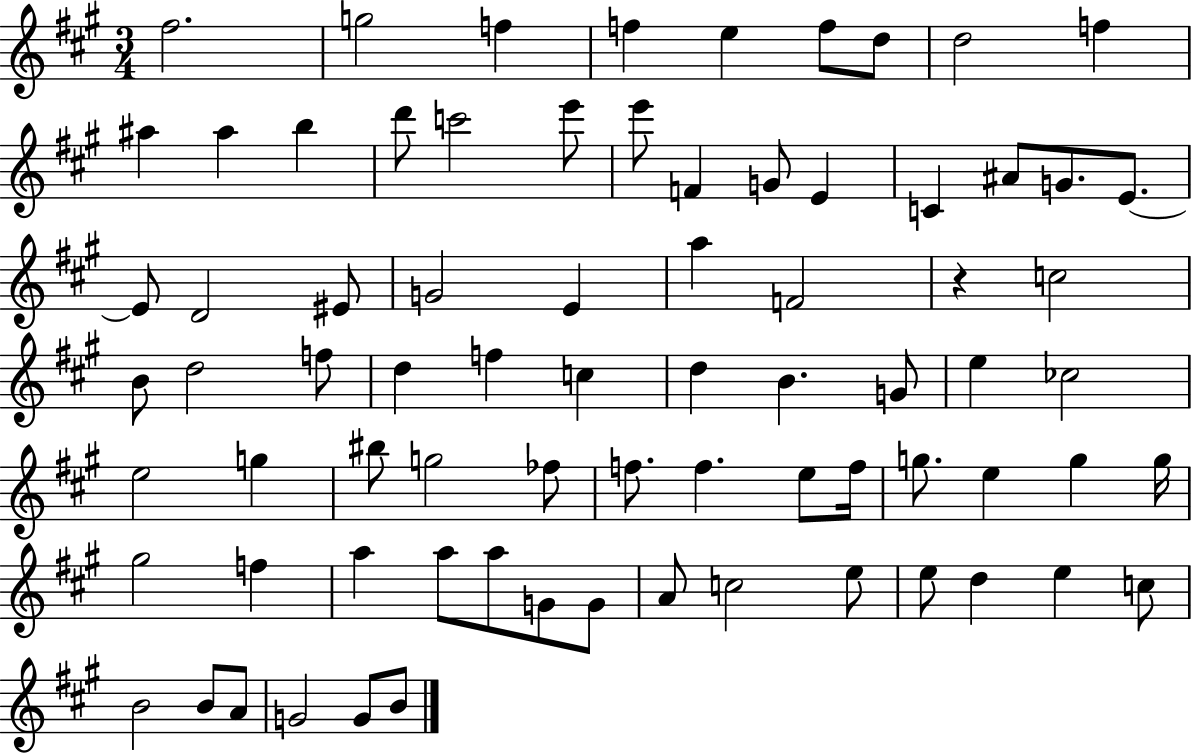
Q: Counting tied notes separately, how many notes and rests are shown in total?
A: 76